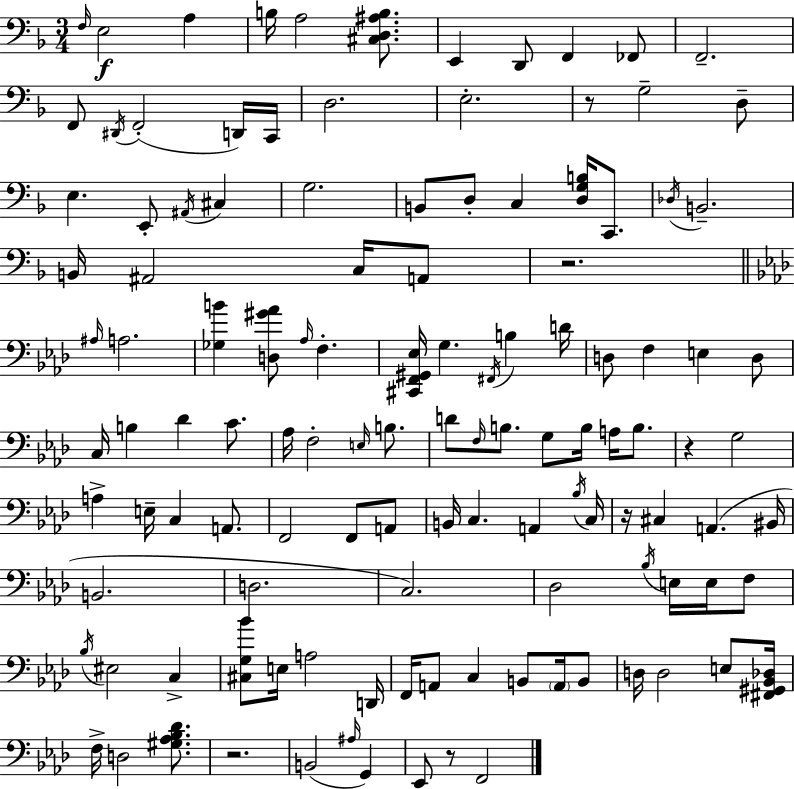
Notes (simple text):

{F3/s} E3/h A3/q B3/s A3/h [C#3,D3,A#3,B3]/e. E2/q D2/e F2/q Fb2/e F2/h. F2/e {D#2/s} F2/h D2/s C2/s D3/h. E3/h. R/e G3/h D3/e E3/q. E2/e {A#2/s} C#3/q G3/h. B2/e D3/e C3/q [D3,G3,B3]/s C2/e. {Db3/s} B2/h. B2/s A#2/h C3/s A2/e R/h. {A#3/s} A3/h. [Gb3,B4]/q [D3,G#4,Ab4]/e {Ab3/s} F3/q. [C#2,F2,G#2,Eb3]/s G3/q. {F#2/s} B3/q D4/s D3/e F3/q E3/q D3/e C3/s B3/q Db4/q C4/e. Ab3/s F3/h {E3/s} B3/e. D4/e {F3/s} B3/e. G3/e B3/s A3/s B3/e. R/q G3/h A3/q E3/s C3/q A2/e. F2/h F2/e A2/e B2/s C3/q. A2/q {Bb3/s} C3/s R/s C#3/q A2/q. B#2/s B2/h. D3/h. C3/h. Db3/h {Bb3/s} E3/s E3/s F3/e {Bb3/s} E#3/h C3/q [C#3,G3,Bb4]/e E3/s A3/h D2/s F2/s A2/e C3/q B2/e A2/s B2/e D3/s D3/h E3/e [F#2,G#2,Bb2,Db3]/s F3/s D3/h [G#3,Ab3,Bb3,Db4]/e. R/h. B2/h {A#3/s} G2/q Eb2/e R/e F2/h